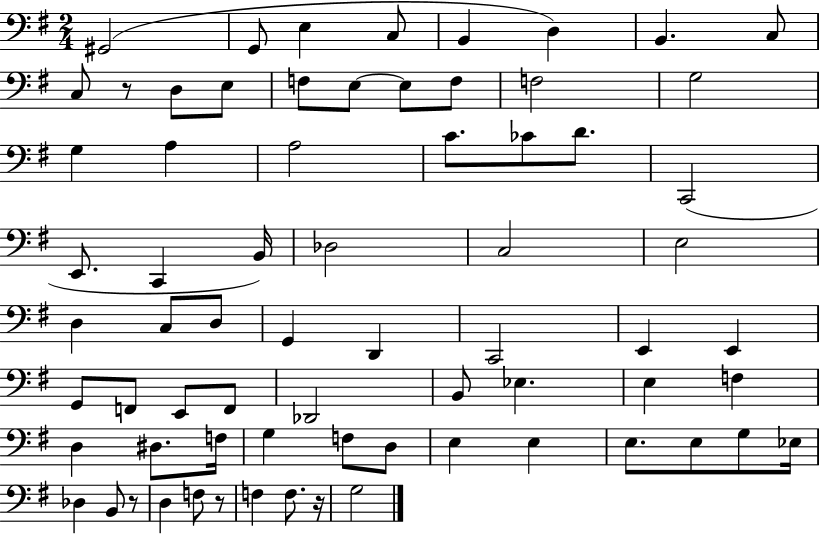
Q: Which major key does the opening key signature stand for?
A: G major